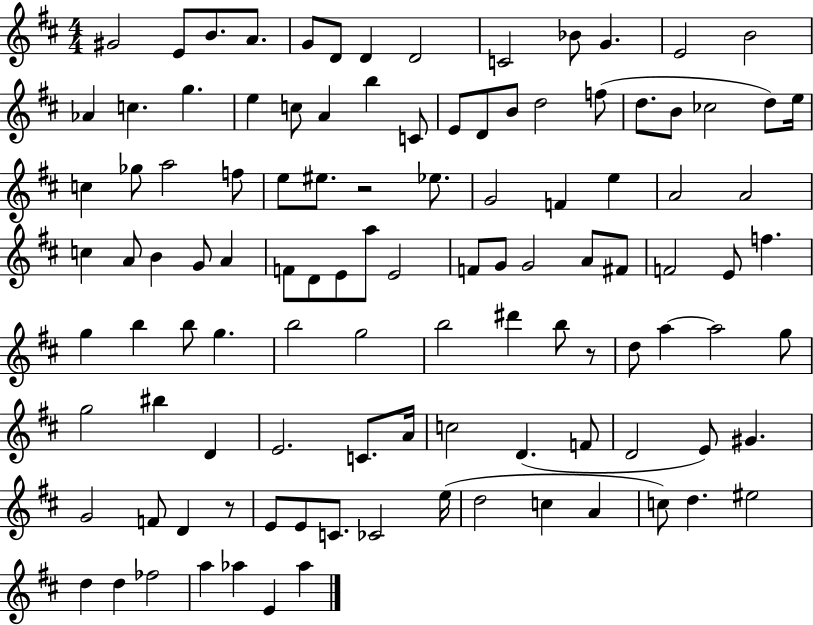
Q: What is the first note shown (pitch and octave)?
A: G#4